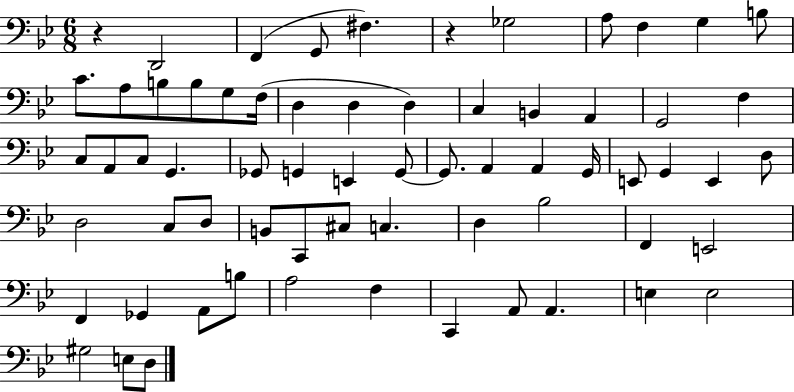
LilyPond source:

{
  \clef bass
  \numericTimeSignature
  \time 6/8
  \key bes \major
  r4 d,2 | f,4( g,8 fis4.) | r4 ges2 | a8 f4 g4 b8 | \break c'8. a8 b8 b8 g8 f16( | d4 d4 d4) | c4 b,4 a,4 | g,2 f4 | \break c8 a,8 c8 g,4. | ges,8 g,4 e,4 g,8~ | g,8. a,4 a,4 g,16 | e,8 g,4 e,4 d8 | \break d2 c8 d8 | b,8 c,8 cis8 c4. | d4 bes2 | f,4 e,2 | \break f,4 ges,4 a,8 b8 | a2 f4 | c,4 a,8 a,4. | e4 e2 | \break gis2 e8 d8 | \bar "|."
}